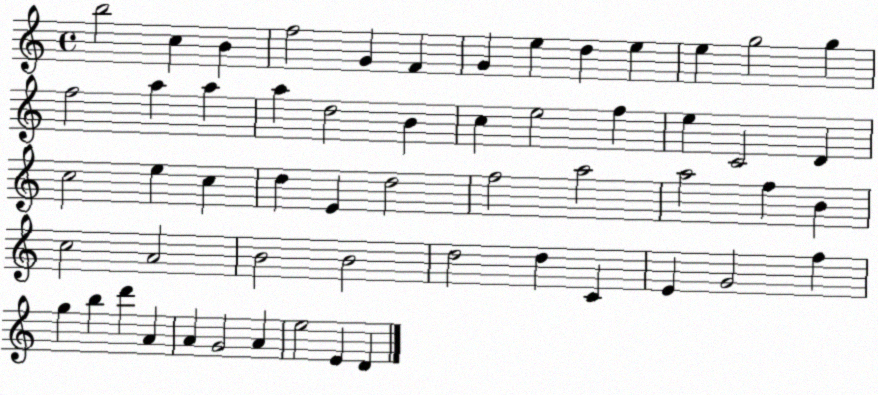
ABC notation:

X:1
T:
M:C
L:1/8
K:C
b4 c2 B2 | f4 G2 F2 | G2 e2 d2 e2 | e2 g4 g2 |
f4 a2 a2 | a2 d4 B2 | c2 e4 f2 | e2 C4 D2 |
c4 e2 c2 | d2 E2 d4 | f4 a4 | a4 f2 B2 |
c4 A4 | B4 B4 | d4 d2 C2 | E2 G4 f2 |
g2 b2 d'2 A2 | A2 G4 A2 | e4 E2 D2 |]